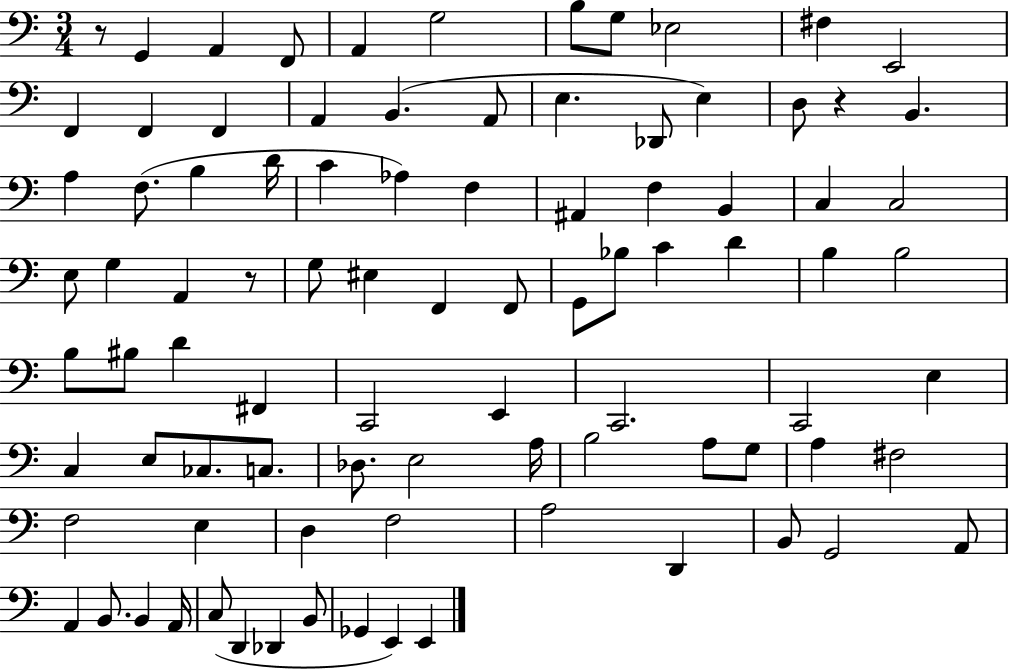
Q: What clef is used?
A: bass